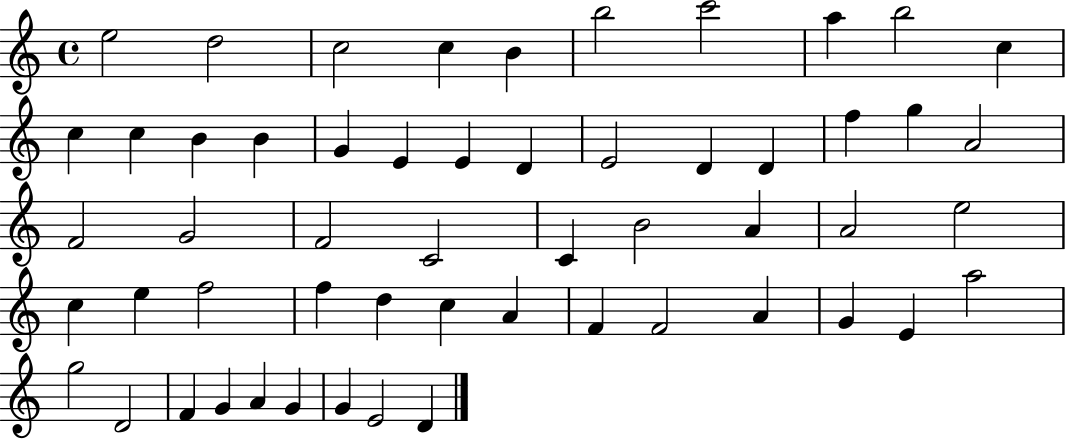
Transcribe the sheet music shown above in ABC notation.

X:1
T:
M:C
L:1/8
K:C
e4 d4 | c4 c2 B2 | b4 c'4 | a2 b4 c2 |
c2 c2 B2 B2 | G2 E2 E2 D2 | E4 D2 D2 | f2 g2 A4 |
F4 G4 | F4 C4 | C2 B4 A2 | A4 e4 |
c2 e2 f4 | f2 d2 c2 A2 | F2 F4 A2 | G2 E2 a4 |
g4 D4 | F2 G2 A2 G2 | G2 E4 D2 |]